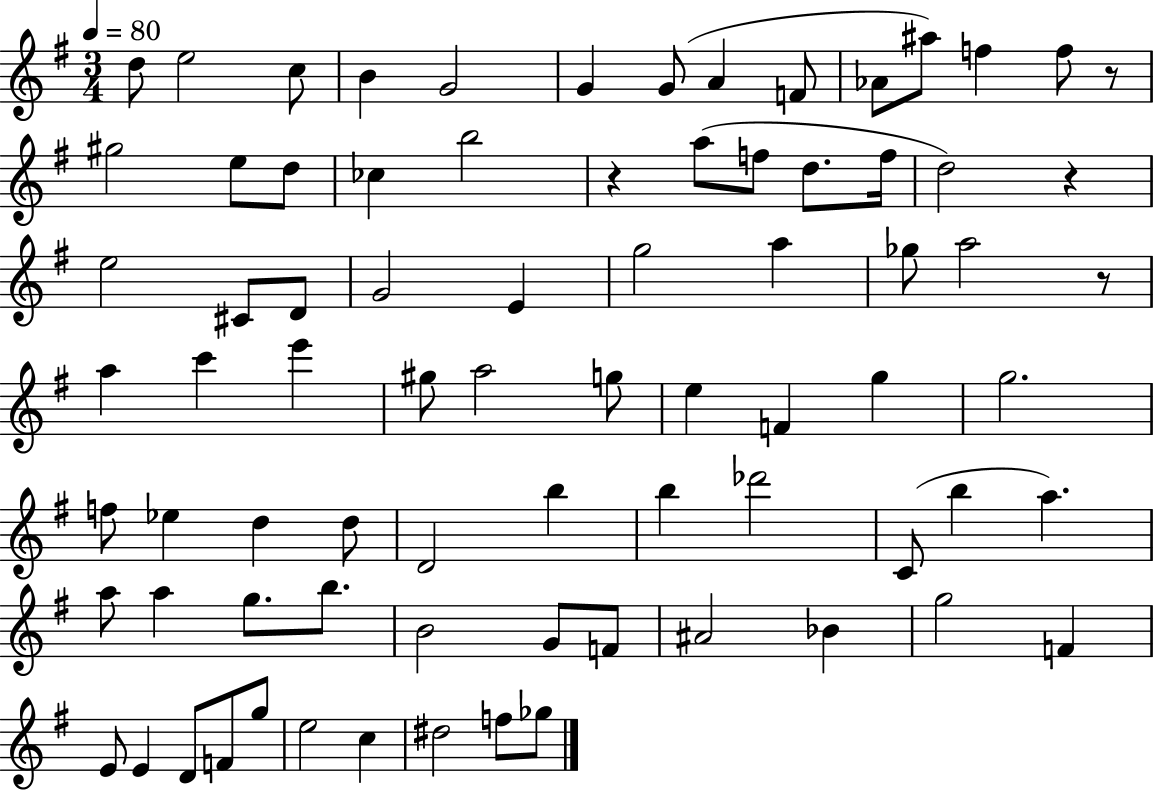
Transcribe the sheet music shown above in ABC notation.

X:1
T:
M:3/4
L:1/8
Q:1/4=80
K:G
d e4 c | B2 G4 | G2 (G A2 =F | _A ^a) =f2 =f z |
^g4 e d | _c2 b4 | z2 (a =f d3/2 =f/2 | d4) z2 |
e4 ^C D | G4 E2 | g4 a2 | _g a4 z |
a2 c'2 e'2 | ^g a4 =g | e2 =F2 g2 | g6 |
=f _e2 d2 d | D4 b2 | b2 _d'4 | (C b2 a3) |
a a2 g3/2 b3/2 | B4 G =F | ^A4 _B2 | g4 =F2 |
E E2 D =F g | e4 c2 | ^d4 =f _g |]